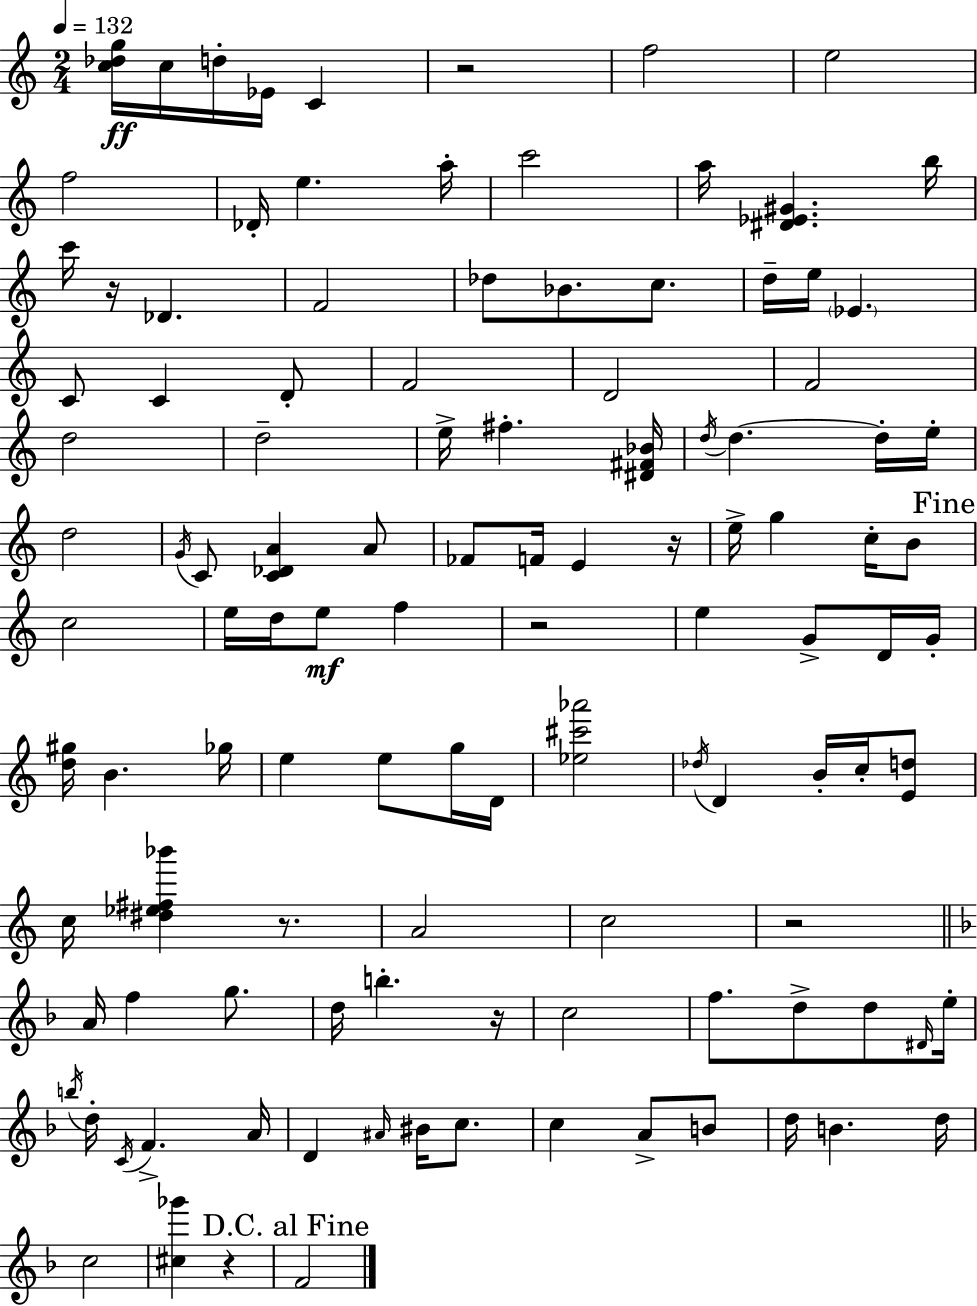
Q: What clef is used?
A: treble